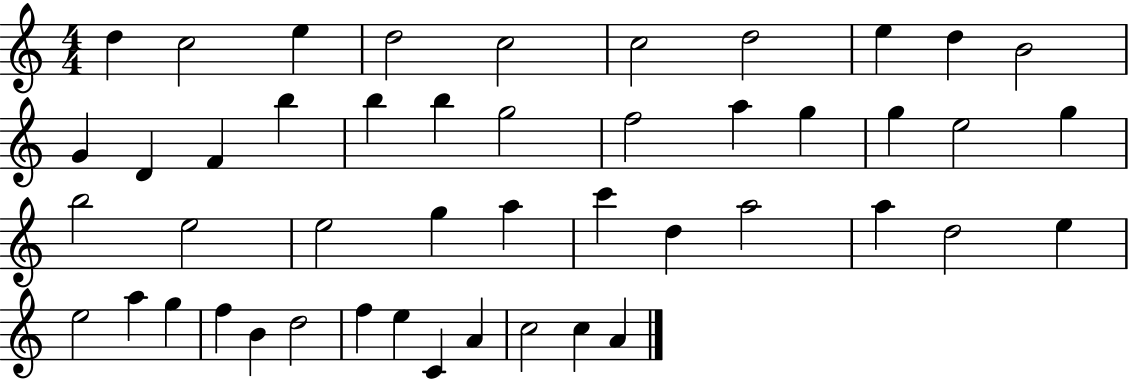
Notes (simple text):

D5/q C5/h E5/q D5/h C5/h C5/h D5/h E5/q D5/q B4/h G4/q D4/q F4/q B5/q B5/q B5/q G5/h F5/h A5/q G5/q G5/q E5/h G5/q B5/h E5/h E5/h G5/q A5/q C6/q D5/q A5/h A5/q D5/h E5/q E5/h A5/q G5/q F5/q B4/q D5/h F5/q E5/q C4/q A4/q C5/h C5/q A4/q